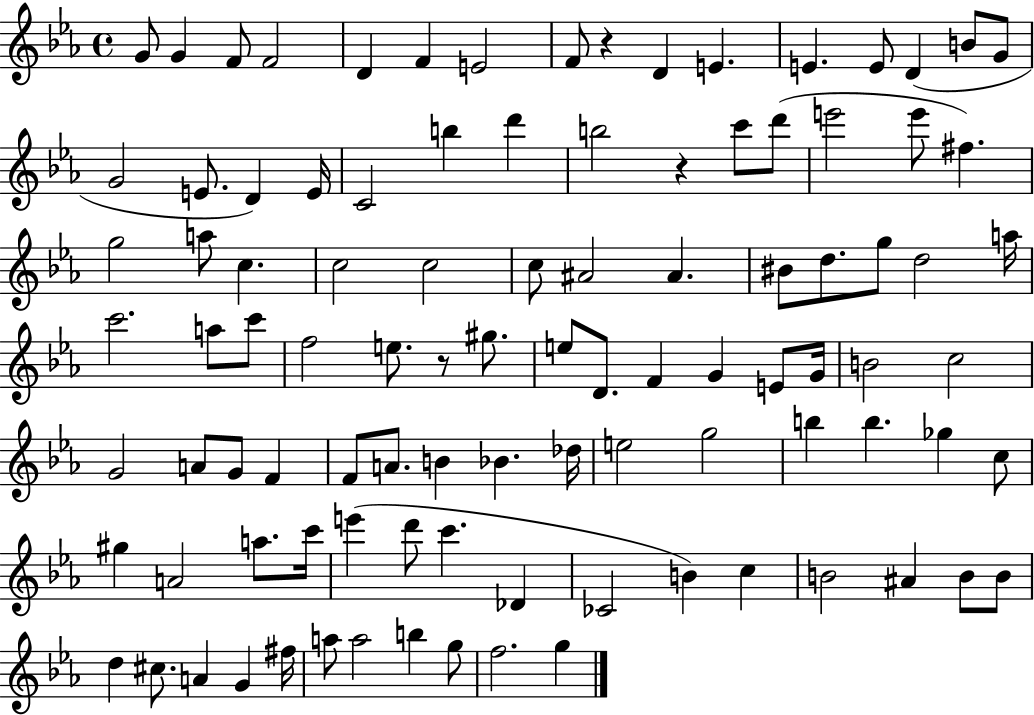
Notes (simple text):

G4/e G4/q F4/e F4/h D4/q F4/q E4/h F4/e R/q D4/q E4/q. E4/q. E4/e D4/q B4/e G4/e G4/h E4/e. D4/q E4/s C4/h B5/q D6/q B5/h R/q C6/e D6/e E6/h E6/e F#5/q. G5/h A5/e C5/q. C5/h C5/h C5/e A#4/h A#4/q. B#4/e D5/e. G5/e D5/h A5/s C6/h. A5/e C6/e F5/h E5/e. R/e G#5/e. E5/e D4/e. F4/q G4/q E4/e G4/s B4/h C5/h G4/h A4/e G4/e F4/q F4/e A4/e. B4/q Bb4/q. Db5/s E5/h G5/h B5/q B5/q. Gb5/q C5/e G#5/q A4/h A5/e. C6/s E6/q D6/e C6/q. Db4/q Cb4/h B4/q C5/q B4/h A#4/q B4/e B4/e D5/q C#5/e. A4/q G4/q F#5/s A5/e A5/h B5/q G5/e F5/h. G5/q